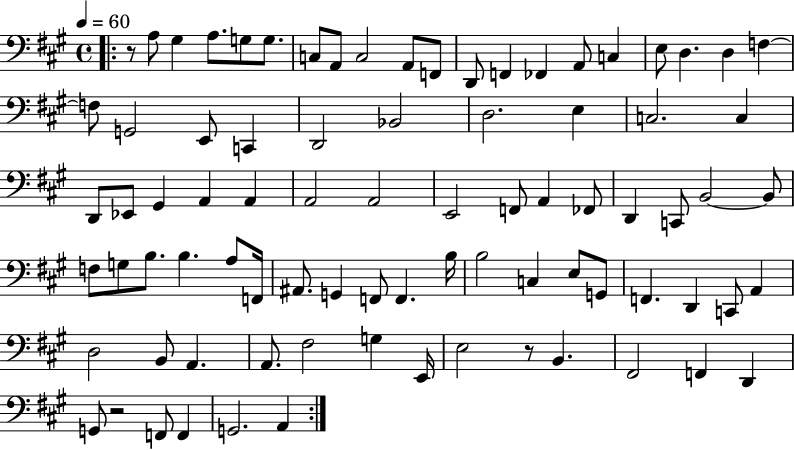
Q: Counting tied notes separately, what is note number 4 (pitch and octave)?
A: G3